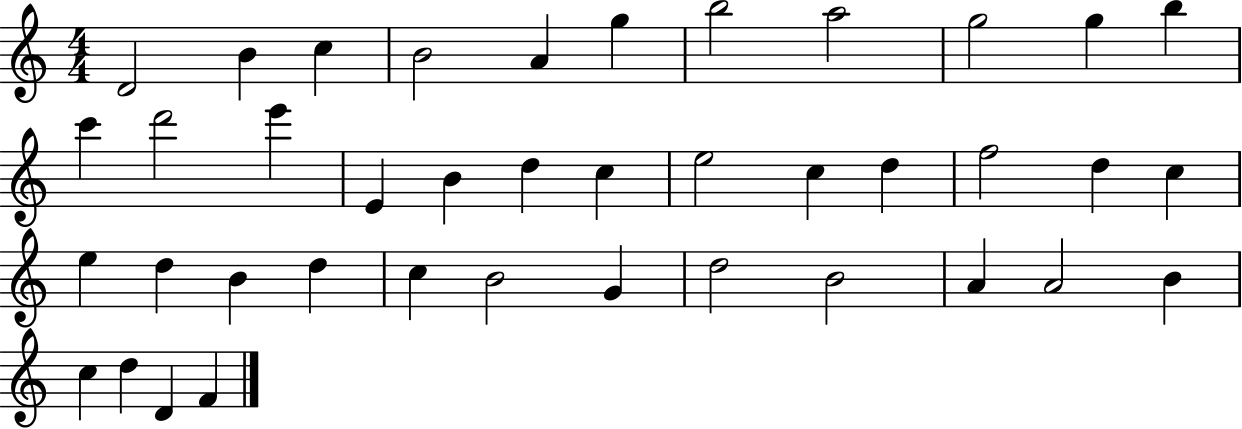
{
  \clef treble
  \numericTimeSignature
  \time 4/4
  \key c \major
  d'2 b'4 c''4 | b'2 a'4 g''4 | b''2 a''2 | g''2 g''4 b''4 | \break c'''4 d'''2 e'''4 | e'4 b'4 d''4 c''4 | e''2 c''4 d''4 | f''2 d''4 c''4 | \break e''4 d''4 b'4 d''4 | c''4 b'2 g'4 | d''2 b'2 | a'4 a'2 b'4 | \break c''4 d''4 d'4 f'4 | \bar "|."
}